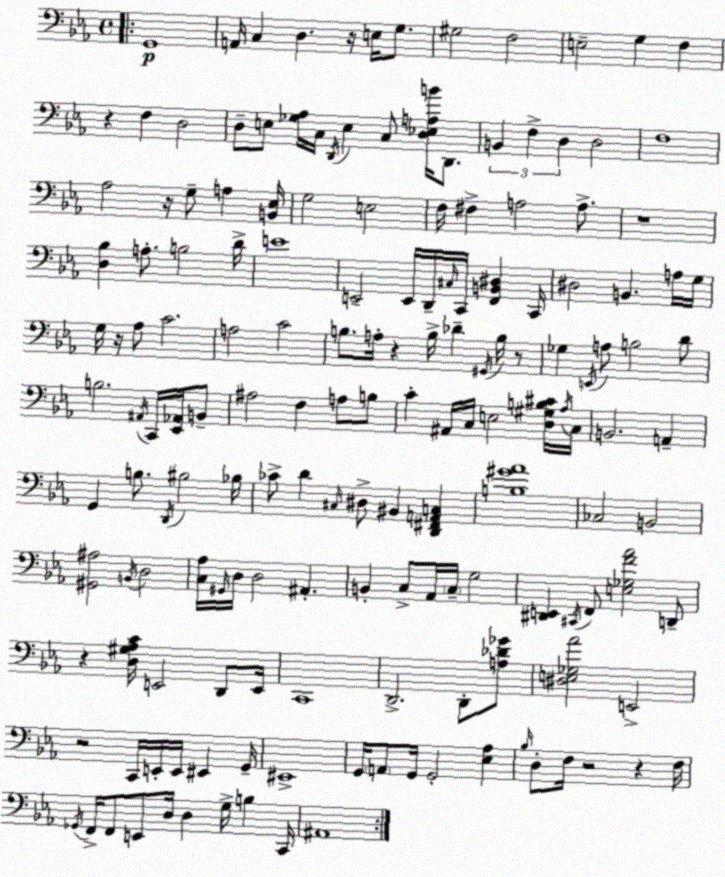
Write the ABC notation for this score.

X:1
T:
M:C
L:1/8
K:Cm clef=bass
|: !p!G,,8 | =A,,/2 C,2 D,3 z/2 =E,/2 G,3/2 | ^G,4 F,4 | !tenuto!=E,4 G,2 F,2 |
z2 F,2 D,4 | !tenuto!D, =E, [_G,A,]/2 C,/2 {/D,,/2} =E,2 C, [D,_E,=A,=B]/2 D,,3/2 | (3=B,,2 !accent!F,2 D,2 D,4 | F,8 |
A,4 z/2 !tenuto!G, =A,2 [=B,,E,]/2 | G,4 =E,4 | F,/2 !accent!^F,2 =A,4 !accent!=A,3/2 | z8 |
[D,B,]2 .=A,3/2 =B,4 !accent!D/2 | =E8 | !tenuto!=E,,4 =E,,/2 !tenuto!D,,/2 {^C,/2} =C,,/2 [F,,=B,,^D,]2 =C,,/2 | ^D,4 =B,,3 =A,/2 G,/2 |
G,/2 z/2 A, C6 | =A,4 C4 | =B,3/2 .=A,/2 z2 !accent!=B,/2 !tenuto!_D2 {/^G,,/2} =B,/2 z | _G,2 {/=E,,/2} =A, =B,4 D |
=B,6 {/^A,,/2} C,,/2 [E,,_A,,]/2 !tenuto!=B,, | ^A,4 F,2 =A, =B, | .C2 ^A,,/2 C,/2 =E,4 [D,^G,=B,^C]/2 {/_A,/2} =C,/2 | =B,,6 !tenuto!=A,,2 |
G,,2 =B,3/2 {/D,,/2} ^B,4 _B,/2 | !accent!_C D2 {^C,/2} !accent!^D, ^B,,2 [=D,,^F,,=A,,=C,]2 | [=B,^GA]8 | _C,4 =B,,4 |
[^G,,^A,]4 {/=B,,/2} D,4 | [C,A,]/2 {^G,,/2} D,/2 D,4 .^A,,3 | .=B,,2 !accent!C, A,,/2 !tenuto!C,/2 G,4 | [^D,,=E,,]2 {/^C,,/2} F,, [=E,_G,FA]4 !tenuto!=D,, |
z2 [D,^G,A,C]/2 =E,,4 D,, =E,,/2 | C,,8 | !accent!D,,6 .D,, [=A,_D_G] | [^D,=E,_G,A]4 !accent!=E,,4 |
z4 C,,/2 .=E,,/2 =E,,/2 ^E,,2 !tenuto!G,,/2 | !accent!^E,,8 | G,,/2 =A,, G,,/2 .G,,4 [E,_A,]2 | {B,/2} .D, F,/2 z4 z2 F,/2 |
{/_G,,/2} !accent!F,,/2 F,, =E,, D,/2 D,2 !accent!=G,/2 =B,2 C,,/2 | ^A,,8 :|